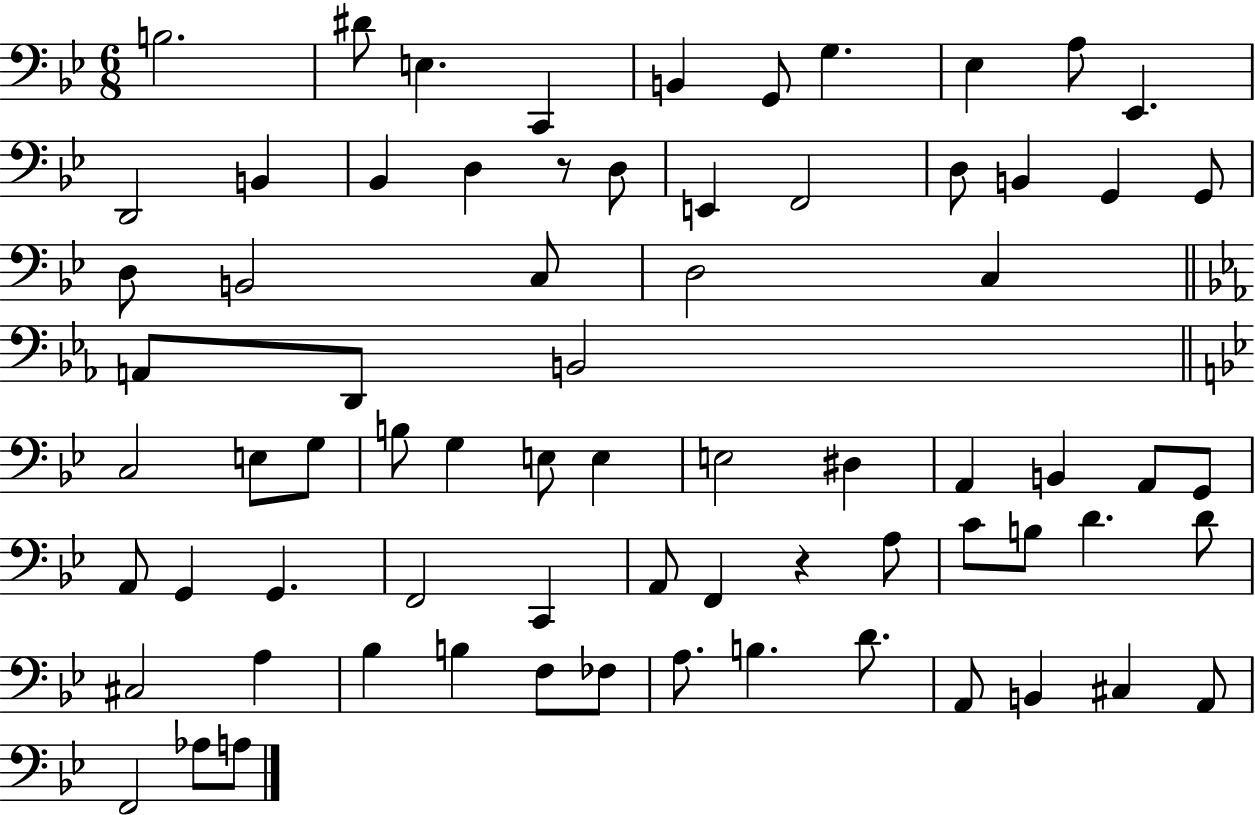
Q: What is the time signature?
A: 6/8